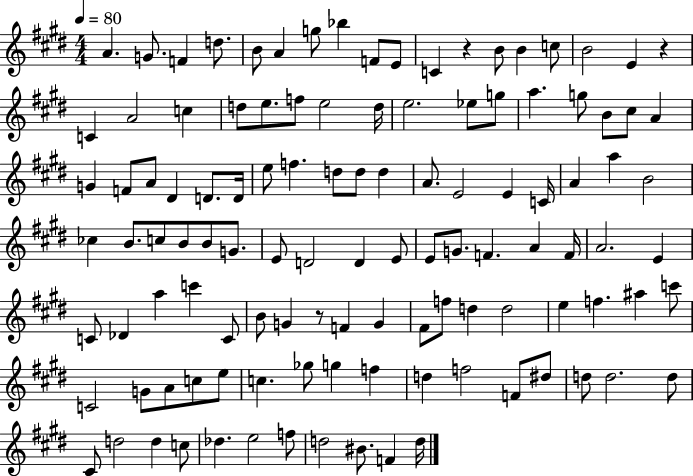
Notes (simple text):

A4/q. G4/e. F4/q D5/e. B4/e A4/q G5/e Bb5/q F4/e E4/e C4/q R/q B4/e B4/q C5/e B4/h E4/q R/q C4/q A4/h C5/q D5/e E5/e. F5/e E5/h D5/s E5/h. Eb5/e G5/e A5/q. G5/e B4/e C#5/e A4/q G4/q F4/e A4/e D#4/q D4/e. D4/s E5/e F5/q. D5/e D5/e D5/q A4/e. E4/h E4/q C4/s A4/q A5/q B4/h Cb5/q B4/e. C5/e B4/e B4/e G4/e. E4/e D4/h D4/q E4/e E4/e G4/e. F4/q. A4/q F4/s A4/h. E4/q C4/e Db4/q A5/q C6/q C4/e B4/e G4/q R/e F4/q G4/q F#4/e F5/e D5/q D5/h E5/q F5/q. A#5/q C6/e C4/h G4/e A4/e C5/e E5/e C5/q. Gb5/e G5/q F5/q D5/q F5/h F4/e D#5/e D5/e D5/h. D5/e C#4/e D5/h D5/q C5/e Db5/q. E5/h F5/e D5/h B#4/e. F4/q D5/s